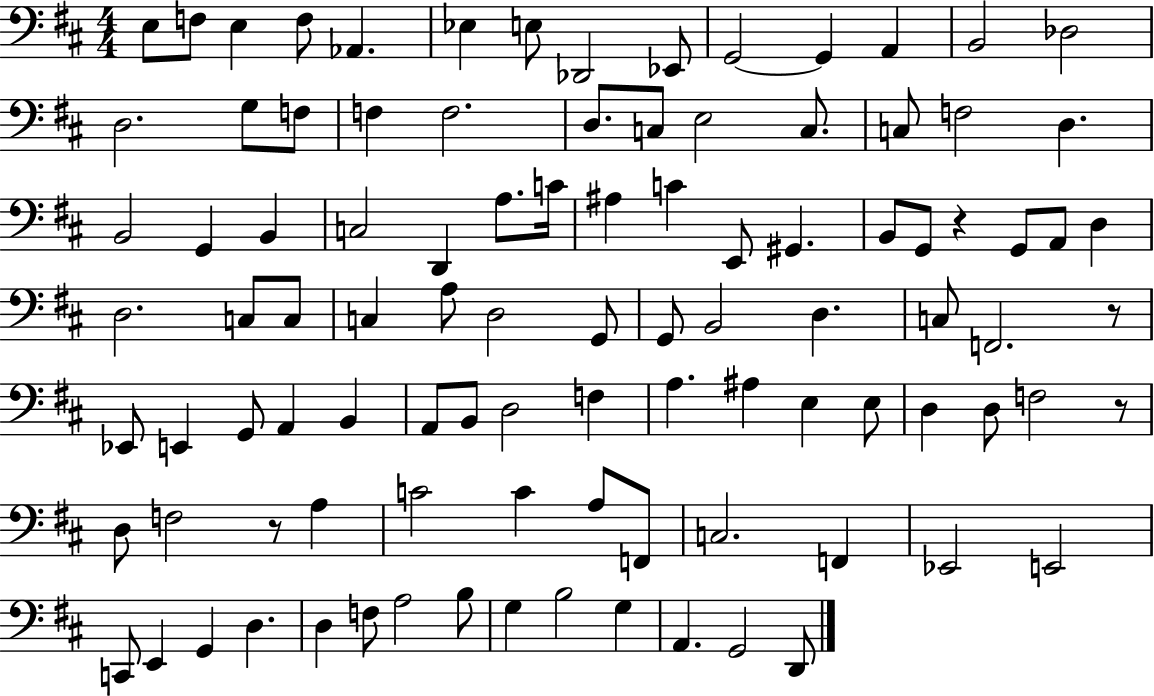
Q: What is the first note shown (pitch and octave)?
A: E3